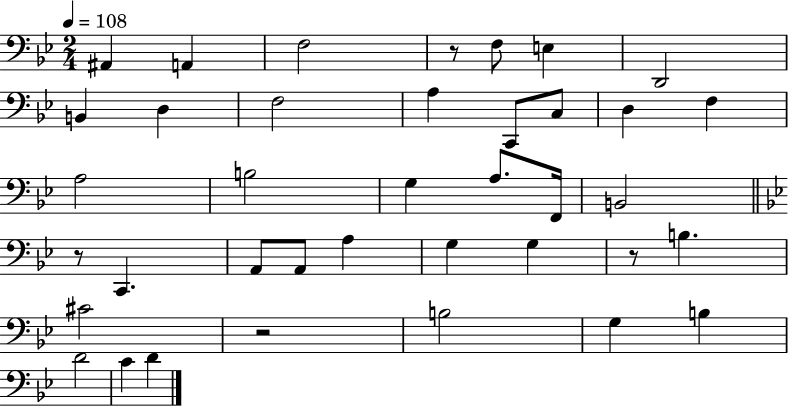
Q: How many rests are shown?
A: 4